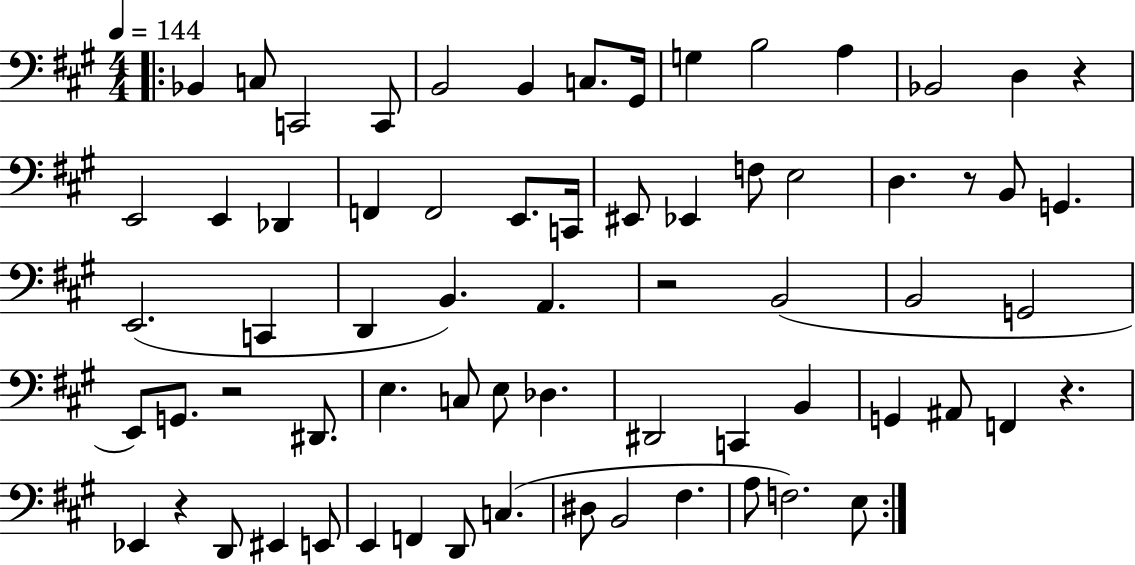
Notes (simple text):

Bb2/q C3/e C2/h C2/e B2/h B2/q C3/e. G#2/s G3/q B3/h A3/q Bb2/h D3/q R/q E2/h E2/q Db2/q F2/q F2/h E2/e. C2/s E#2/e Eb2/q F3/e E3/h D3/q. R/e B2/e G2/q. E2/h. C2/q D2/q B2/q. A2/q. R/h B2/h B2/h G2/h E2/e G2/e. R/h D#2/e. E3/q. C3/e E3/e Db3/q. D#2/h C2/q B2/q G2/q A#2/e F2/q R/q. Eb2/q R/q D2/e E#2/q E2/e E2/q F2/q D2/e C3/q. D#3/e B2/h F#3/q. A3/e F3/h. E3/e